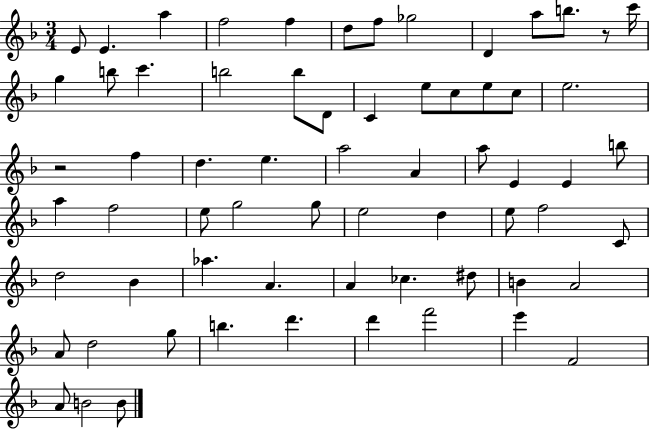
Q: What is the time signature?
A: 3/4